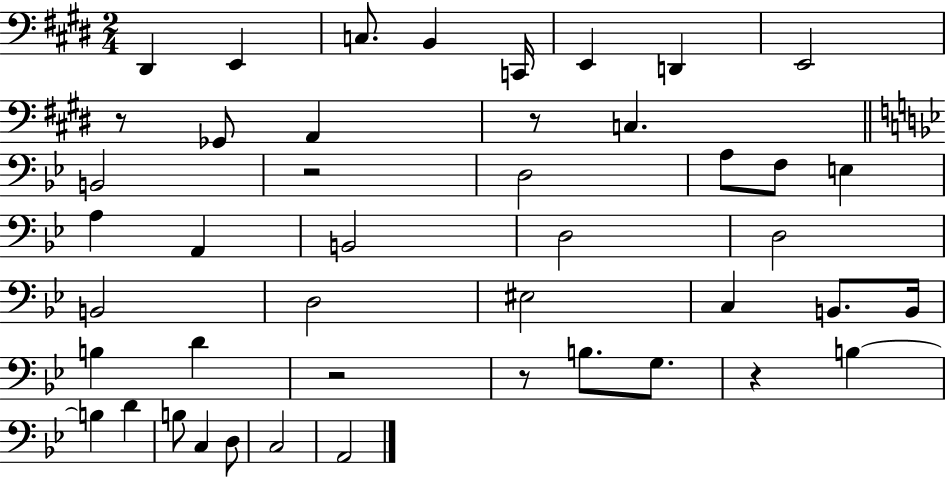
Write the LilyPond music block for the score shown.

{
  \clef bass
  \numericTimeSignature
  \time 2/4
  \key e \major
  dis,4 e,4 | c8. b,4 c,16 | e,4 d,4 | e,2 | \break r8 ges,8 a,4 | r8 c4. | \bar "||" \break \key bes \major b,2 | r2 | d2 | a8 f8 e4 | \break a4 a,4 | b,2 | d2 | d2 | \break b,2 | d2 | eis2 | c4 b,8. b,16 | \break b4 d'4 | r2 | r8 b8. g8. | r4 b4~ | \break b4 d'4 | b8 c4 d8 | c2 | a,2 | \break \bar "|."
}